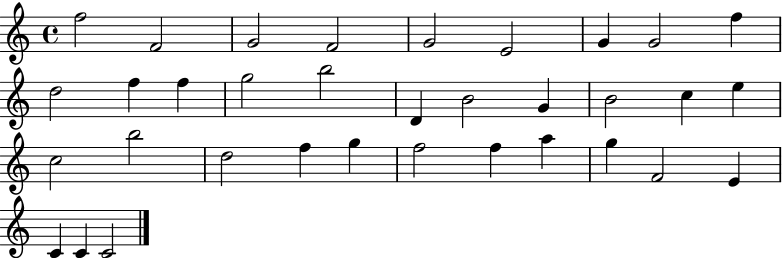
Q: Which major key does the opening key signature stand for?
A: C major